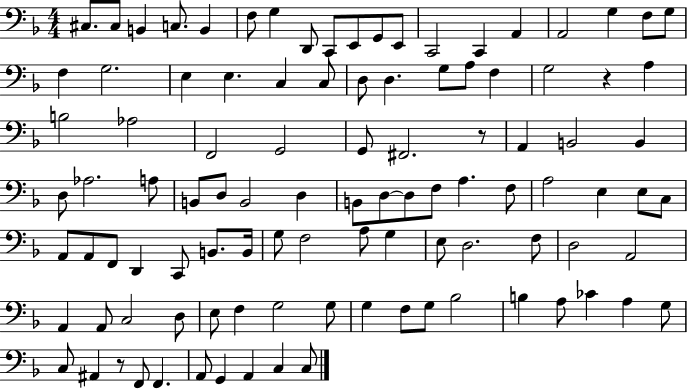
C#3/e. C#3/e B2/q C3/e. B2/q F3/e G3/q D2/e C2/e E2/e G2/e E2/e C2/h C2/q A2/q A2/h G3/q F3/e G3/e F3/q G3/h. E3/q E3/q. C3/q C3/e D3/e D3/q. G3/e A3/e F3/q G3/h R/q A3/q B3/h Ab3/h F2/h G2/h G2/e F#2/h. R/e A2/q B2/h B2/q D3/e Ab3/h. A3/e B2/e D3/e B2/h D3/q B2/e D3/e D3/e F3/e A3/q. F3/e A3/h E3/q E3/e C3/e A2/e A2/e F2/e D2/q C2/e B2/e. B2/s G3/e F3/h A3/e G3/q E3/e D3/h. F3/e D3/h A2/h A2/q A2/e C3/h D3/e E3/e F3/q G3/h G3/e G3/q F3/e G3/e Bb3/h B3/q A3/e Cb4/q A3/q G3/e C3/e A#2/q R/e F2/e F2/q. A2/e G2/q A2/q C3/q C3/e